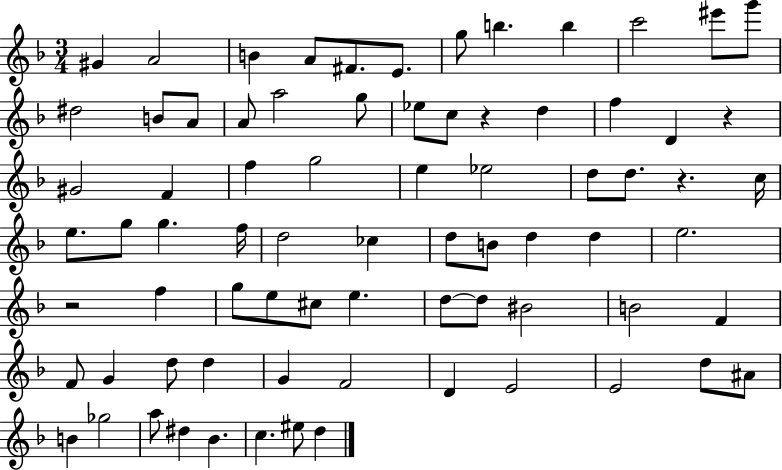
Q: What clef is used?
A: treble